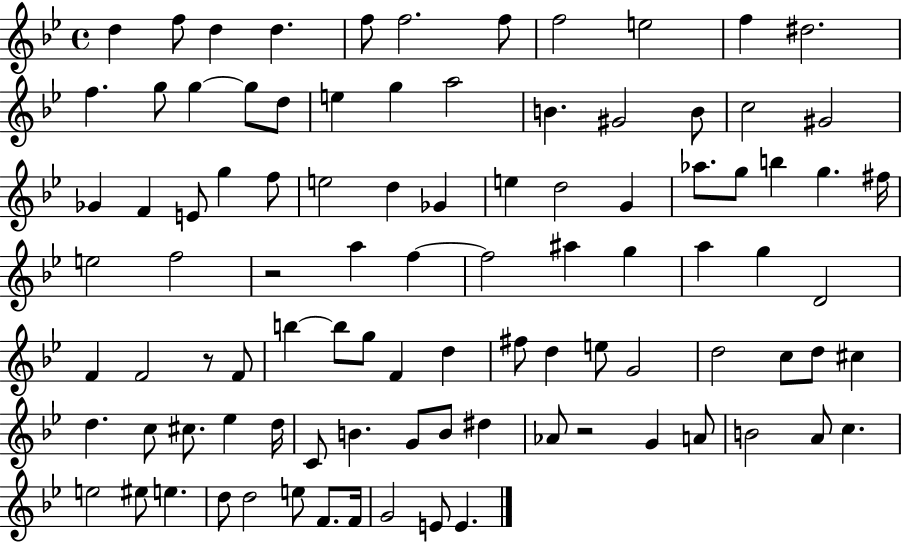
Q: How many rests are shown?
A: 3